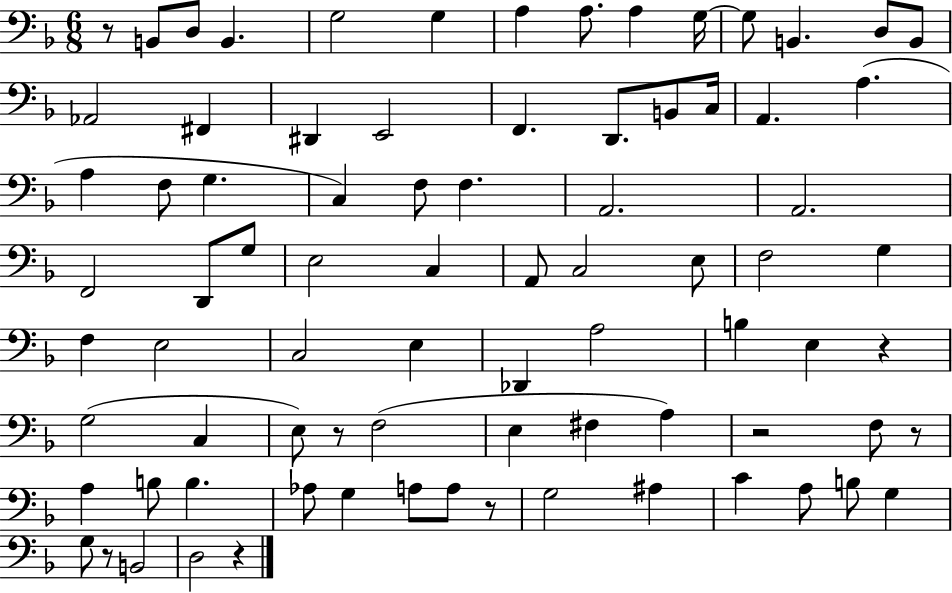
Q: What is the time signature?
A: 6/8